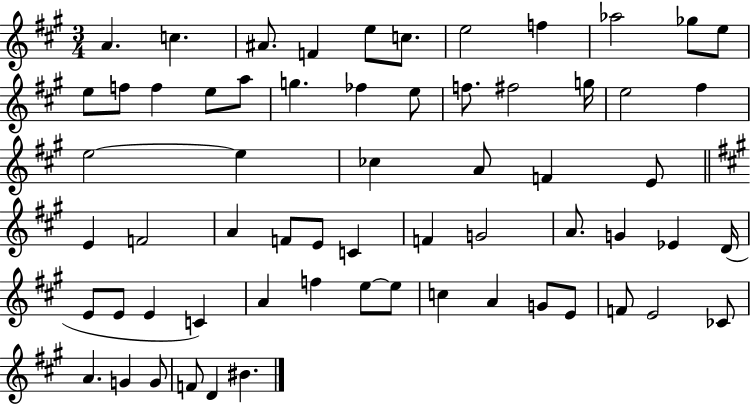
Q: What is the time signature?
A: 3/4